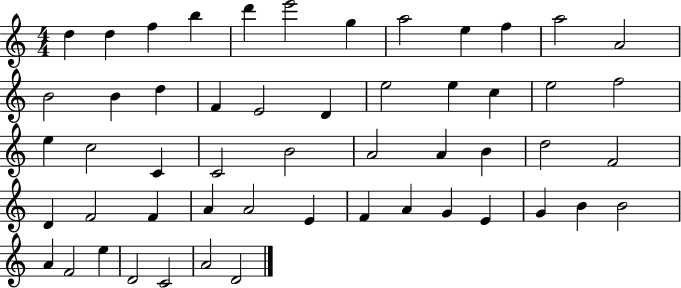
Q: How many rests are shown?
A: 0